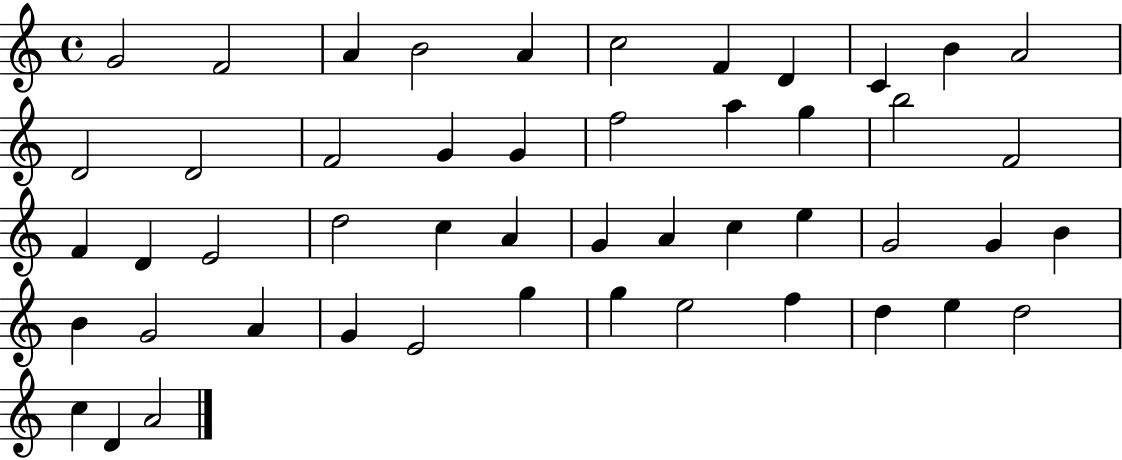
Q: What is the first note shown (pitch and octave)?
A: G4